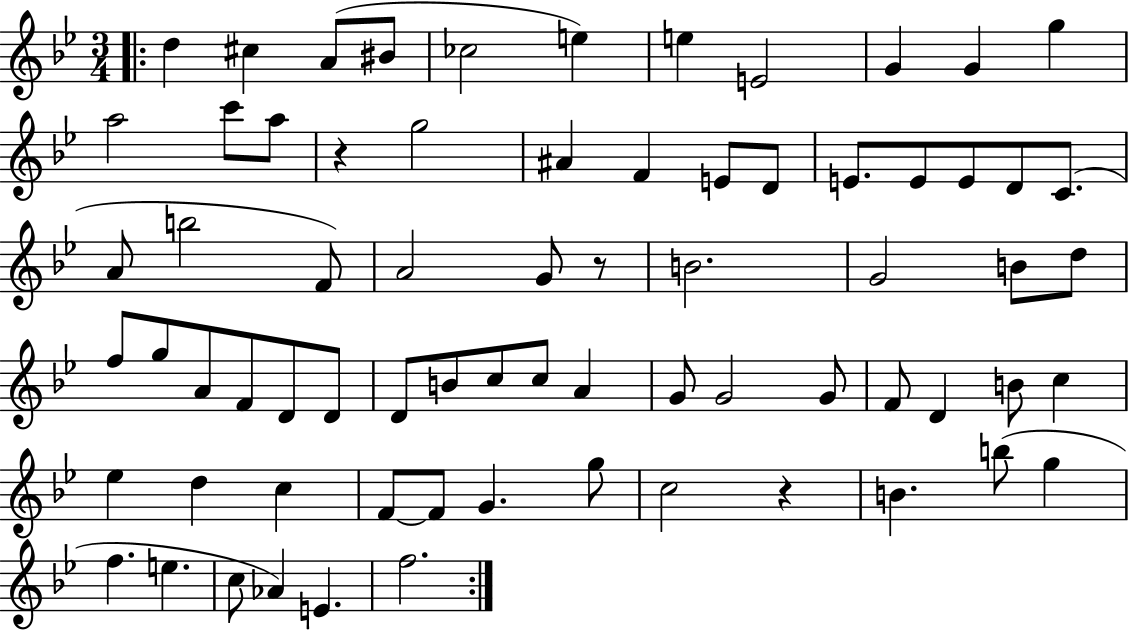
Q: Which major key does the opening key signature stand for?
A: Bb major